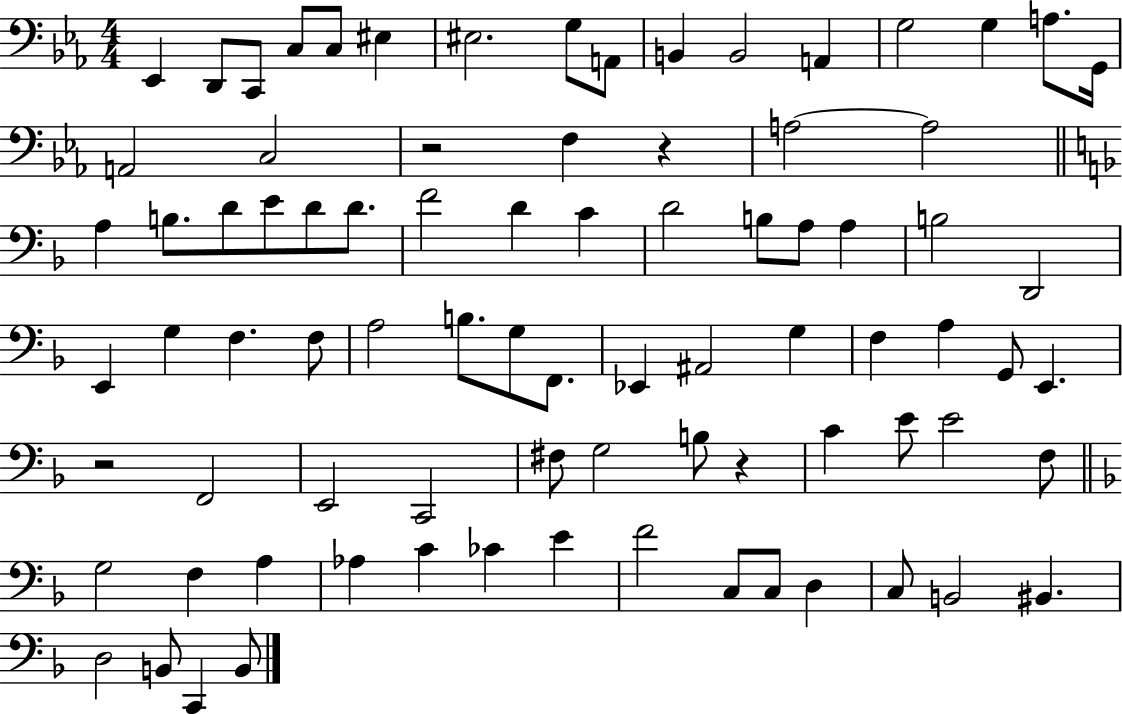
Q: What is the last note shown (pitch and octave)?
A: B2